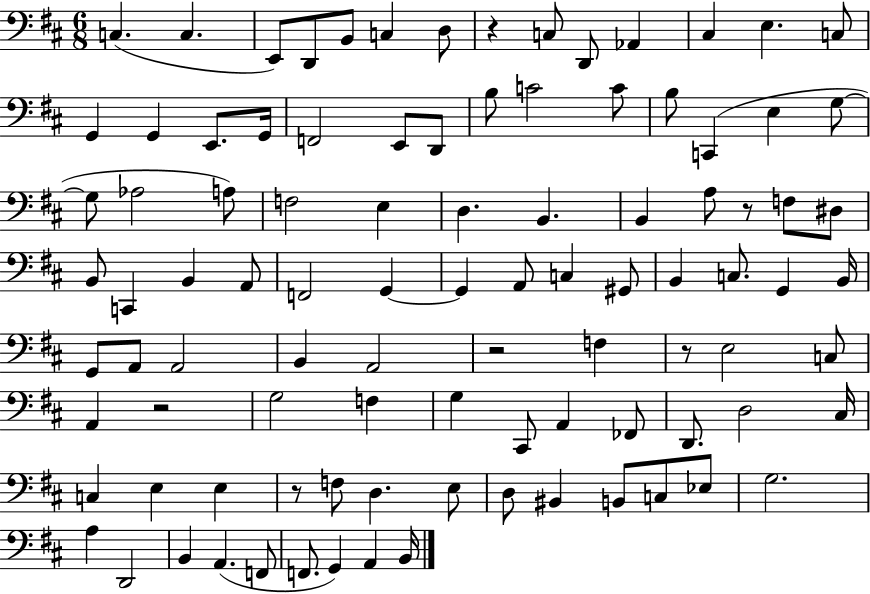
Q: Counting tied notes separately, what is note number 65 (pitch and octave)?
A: C#2